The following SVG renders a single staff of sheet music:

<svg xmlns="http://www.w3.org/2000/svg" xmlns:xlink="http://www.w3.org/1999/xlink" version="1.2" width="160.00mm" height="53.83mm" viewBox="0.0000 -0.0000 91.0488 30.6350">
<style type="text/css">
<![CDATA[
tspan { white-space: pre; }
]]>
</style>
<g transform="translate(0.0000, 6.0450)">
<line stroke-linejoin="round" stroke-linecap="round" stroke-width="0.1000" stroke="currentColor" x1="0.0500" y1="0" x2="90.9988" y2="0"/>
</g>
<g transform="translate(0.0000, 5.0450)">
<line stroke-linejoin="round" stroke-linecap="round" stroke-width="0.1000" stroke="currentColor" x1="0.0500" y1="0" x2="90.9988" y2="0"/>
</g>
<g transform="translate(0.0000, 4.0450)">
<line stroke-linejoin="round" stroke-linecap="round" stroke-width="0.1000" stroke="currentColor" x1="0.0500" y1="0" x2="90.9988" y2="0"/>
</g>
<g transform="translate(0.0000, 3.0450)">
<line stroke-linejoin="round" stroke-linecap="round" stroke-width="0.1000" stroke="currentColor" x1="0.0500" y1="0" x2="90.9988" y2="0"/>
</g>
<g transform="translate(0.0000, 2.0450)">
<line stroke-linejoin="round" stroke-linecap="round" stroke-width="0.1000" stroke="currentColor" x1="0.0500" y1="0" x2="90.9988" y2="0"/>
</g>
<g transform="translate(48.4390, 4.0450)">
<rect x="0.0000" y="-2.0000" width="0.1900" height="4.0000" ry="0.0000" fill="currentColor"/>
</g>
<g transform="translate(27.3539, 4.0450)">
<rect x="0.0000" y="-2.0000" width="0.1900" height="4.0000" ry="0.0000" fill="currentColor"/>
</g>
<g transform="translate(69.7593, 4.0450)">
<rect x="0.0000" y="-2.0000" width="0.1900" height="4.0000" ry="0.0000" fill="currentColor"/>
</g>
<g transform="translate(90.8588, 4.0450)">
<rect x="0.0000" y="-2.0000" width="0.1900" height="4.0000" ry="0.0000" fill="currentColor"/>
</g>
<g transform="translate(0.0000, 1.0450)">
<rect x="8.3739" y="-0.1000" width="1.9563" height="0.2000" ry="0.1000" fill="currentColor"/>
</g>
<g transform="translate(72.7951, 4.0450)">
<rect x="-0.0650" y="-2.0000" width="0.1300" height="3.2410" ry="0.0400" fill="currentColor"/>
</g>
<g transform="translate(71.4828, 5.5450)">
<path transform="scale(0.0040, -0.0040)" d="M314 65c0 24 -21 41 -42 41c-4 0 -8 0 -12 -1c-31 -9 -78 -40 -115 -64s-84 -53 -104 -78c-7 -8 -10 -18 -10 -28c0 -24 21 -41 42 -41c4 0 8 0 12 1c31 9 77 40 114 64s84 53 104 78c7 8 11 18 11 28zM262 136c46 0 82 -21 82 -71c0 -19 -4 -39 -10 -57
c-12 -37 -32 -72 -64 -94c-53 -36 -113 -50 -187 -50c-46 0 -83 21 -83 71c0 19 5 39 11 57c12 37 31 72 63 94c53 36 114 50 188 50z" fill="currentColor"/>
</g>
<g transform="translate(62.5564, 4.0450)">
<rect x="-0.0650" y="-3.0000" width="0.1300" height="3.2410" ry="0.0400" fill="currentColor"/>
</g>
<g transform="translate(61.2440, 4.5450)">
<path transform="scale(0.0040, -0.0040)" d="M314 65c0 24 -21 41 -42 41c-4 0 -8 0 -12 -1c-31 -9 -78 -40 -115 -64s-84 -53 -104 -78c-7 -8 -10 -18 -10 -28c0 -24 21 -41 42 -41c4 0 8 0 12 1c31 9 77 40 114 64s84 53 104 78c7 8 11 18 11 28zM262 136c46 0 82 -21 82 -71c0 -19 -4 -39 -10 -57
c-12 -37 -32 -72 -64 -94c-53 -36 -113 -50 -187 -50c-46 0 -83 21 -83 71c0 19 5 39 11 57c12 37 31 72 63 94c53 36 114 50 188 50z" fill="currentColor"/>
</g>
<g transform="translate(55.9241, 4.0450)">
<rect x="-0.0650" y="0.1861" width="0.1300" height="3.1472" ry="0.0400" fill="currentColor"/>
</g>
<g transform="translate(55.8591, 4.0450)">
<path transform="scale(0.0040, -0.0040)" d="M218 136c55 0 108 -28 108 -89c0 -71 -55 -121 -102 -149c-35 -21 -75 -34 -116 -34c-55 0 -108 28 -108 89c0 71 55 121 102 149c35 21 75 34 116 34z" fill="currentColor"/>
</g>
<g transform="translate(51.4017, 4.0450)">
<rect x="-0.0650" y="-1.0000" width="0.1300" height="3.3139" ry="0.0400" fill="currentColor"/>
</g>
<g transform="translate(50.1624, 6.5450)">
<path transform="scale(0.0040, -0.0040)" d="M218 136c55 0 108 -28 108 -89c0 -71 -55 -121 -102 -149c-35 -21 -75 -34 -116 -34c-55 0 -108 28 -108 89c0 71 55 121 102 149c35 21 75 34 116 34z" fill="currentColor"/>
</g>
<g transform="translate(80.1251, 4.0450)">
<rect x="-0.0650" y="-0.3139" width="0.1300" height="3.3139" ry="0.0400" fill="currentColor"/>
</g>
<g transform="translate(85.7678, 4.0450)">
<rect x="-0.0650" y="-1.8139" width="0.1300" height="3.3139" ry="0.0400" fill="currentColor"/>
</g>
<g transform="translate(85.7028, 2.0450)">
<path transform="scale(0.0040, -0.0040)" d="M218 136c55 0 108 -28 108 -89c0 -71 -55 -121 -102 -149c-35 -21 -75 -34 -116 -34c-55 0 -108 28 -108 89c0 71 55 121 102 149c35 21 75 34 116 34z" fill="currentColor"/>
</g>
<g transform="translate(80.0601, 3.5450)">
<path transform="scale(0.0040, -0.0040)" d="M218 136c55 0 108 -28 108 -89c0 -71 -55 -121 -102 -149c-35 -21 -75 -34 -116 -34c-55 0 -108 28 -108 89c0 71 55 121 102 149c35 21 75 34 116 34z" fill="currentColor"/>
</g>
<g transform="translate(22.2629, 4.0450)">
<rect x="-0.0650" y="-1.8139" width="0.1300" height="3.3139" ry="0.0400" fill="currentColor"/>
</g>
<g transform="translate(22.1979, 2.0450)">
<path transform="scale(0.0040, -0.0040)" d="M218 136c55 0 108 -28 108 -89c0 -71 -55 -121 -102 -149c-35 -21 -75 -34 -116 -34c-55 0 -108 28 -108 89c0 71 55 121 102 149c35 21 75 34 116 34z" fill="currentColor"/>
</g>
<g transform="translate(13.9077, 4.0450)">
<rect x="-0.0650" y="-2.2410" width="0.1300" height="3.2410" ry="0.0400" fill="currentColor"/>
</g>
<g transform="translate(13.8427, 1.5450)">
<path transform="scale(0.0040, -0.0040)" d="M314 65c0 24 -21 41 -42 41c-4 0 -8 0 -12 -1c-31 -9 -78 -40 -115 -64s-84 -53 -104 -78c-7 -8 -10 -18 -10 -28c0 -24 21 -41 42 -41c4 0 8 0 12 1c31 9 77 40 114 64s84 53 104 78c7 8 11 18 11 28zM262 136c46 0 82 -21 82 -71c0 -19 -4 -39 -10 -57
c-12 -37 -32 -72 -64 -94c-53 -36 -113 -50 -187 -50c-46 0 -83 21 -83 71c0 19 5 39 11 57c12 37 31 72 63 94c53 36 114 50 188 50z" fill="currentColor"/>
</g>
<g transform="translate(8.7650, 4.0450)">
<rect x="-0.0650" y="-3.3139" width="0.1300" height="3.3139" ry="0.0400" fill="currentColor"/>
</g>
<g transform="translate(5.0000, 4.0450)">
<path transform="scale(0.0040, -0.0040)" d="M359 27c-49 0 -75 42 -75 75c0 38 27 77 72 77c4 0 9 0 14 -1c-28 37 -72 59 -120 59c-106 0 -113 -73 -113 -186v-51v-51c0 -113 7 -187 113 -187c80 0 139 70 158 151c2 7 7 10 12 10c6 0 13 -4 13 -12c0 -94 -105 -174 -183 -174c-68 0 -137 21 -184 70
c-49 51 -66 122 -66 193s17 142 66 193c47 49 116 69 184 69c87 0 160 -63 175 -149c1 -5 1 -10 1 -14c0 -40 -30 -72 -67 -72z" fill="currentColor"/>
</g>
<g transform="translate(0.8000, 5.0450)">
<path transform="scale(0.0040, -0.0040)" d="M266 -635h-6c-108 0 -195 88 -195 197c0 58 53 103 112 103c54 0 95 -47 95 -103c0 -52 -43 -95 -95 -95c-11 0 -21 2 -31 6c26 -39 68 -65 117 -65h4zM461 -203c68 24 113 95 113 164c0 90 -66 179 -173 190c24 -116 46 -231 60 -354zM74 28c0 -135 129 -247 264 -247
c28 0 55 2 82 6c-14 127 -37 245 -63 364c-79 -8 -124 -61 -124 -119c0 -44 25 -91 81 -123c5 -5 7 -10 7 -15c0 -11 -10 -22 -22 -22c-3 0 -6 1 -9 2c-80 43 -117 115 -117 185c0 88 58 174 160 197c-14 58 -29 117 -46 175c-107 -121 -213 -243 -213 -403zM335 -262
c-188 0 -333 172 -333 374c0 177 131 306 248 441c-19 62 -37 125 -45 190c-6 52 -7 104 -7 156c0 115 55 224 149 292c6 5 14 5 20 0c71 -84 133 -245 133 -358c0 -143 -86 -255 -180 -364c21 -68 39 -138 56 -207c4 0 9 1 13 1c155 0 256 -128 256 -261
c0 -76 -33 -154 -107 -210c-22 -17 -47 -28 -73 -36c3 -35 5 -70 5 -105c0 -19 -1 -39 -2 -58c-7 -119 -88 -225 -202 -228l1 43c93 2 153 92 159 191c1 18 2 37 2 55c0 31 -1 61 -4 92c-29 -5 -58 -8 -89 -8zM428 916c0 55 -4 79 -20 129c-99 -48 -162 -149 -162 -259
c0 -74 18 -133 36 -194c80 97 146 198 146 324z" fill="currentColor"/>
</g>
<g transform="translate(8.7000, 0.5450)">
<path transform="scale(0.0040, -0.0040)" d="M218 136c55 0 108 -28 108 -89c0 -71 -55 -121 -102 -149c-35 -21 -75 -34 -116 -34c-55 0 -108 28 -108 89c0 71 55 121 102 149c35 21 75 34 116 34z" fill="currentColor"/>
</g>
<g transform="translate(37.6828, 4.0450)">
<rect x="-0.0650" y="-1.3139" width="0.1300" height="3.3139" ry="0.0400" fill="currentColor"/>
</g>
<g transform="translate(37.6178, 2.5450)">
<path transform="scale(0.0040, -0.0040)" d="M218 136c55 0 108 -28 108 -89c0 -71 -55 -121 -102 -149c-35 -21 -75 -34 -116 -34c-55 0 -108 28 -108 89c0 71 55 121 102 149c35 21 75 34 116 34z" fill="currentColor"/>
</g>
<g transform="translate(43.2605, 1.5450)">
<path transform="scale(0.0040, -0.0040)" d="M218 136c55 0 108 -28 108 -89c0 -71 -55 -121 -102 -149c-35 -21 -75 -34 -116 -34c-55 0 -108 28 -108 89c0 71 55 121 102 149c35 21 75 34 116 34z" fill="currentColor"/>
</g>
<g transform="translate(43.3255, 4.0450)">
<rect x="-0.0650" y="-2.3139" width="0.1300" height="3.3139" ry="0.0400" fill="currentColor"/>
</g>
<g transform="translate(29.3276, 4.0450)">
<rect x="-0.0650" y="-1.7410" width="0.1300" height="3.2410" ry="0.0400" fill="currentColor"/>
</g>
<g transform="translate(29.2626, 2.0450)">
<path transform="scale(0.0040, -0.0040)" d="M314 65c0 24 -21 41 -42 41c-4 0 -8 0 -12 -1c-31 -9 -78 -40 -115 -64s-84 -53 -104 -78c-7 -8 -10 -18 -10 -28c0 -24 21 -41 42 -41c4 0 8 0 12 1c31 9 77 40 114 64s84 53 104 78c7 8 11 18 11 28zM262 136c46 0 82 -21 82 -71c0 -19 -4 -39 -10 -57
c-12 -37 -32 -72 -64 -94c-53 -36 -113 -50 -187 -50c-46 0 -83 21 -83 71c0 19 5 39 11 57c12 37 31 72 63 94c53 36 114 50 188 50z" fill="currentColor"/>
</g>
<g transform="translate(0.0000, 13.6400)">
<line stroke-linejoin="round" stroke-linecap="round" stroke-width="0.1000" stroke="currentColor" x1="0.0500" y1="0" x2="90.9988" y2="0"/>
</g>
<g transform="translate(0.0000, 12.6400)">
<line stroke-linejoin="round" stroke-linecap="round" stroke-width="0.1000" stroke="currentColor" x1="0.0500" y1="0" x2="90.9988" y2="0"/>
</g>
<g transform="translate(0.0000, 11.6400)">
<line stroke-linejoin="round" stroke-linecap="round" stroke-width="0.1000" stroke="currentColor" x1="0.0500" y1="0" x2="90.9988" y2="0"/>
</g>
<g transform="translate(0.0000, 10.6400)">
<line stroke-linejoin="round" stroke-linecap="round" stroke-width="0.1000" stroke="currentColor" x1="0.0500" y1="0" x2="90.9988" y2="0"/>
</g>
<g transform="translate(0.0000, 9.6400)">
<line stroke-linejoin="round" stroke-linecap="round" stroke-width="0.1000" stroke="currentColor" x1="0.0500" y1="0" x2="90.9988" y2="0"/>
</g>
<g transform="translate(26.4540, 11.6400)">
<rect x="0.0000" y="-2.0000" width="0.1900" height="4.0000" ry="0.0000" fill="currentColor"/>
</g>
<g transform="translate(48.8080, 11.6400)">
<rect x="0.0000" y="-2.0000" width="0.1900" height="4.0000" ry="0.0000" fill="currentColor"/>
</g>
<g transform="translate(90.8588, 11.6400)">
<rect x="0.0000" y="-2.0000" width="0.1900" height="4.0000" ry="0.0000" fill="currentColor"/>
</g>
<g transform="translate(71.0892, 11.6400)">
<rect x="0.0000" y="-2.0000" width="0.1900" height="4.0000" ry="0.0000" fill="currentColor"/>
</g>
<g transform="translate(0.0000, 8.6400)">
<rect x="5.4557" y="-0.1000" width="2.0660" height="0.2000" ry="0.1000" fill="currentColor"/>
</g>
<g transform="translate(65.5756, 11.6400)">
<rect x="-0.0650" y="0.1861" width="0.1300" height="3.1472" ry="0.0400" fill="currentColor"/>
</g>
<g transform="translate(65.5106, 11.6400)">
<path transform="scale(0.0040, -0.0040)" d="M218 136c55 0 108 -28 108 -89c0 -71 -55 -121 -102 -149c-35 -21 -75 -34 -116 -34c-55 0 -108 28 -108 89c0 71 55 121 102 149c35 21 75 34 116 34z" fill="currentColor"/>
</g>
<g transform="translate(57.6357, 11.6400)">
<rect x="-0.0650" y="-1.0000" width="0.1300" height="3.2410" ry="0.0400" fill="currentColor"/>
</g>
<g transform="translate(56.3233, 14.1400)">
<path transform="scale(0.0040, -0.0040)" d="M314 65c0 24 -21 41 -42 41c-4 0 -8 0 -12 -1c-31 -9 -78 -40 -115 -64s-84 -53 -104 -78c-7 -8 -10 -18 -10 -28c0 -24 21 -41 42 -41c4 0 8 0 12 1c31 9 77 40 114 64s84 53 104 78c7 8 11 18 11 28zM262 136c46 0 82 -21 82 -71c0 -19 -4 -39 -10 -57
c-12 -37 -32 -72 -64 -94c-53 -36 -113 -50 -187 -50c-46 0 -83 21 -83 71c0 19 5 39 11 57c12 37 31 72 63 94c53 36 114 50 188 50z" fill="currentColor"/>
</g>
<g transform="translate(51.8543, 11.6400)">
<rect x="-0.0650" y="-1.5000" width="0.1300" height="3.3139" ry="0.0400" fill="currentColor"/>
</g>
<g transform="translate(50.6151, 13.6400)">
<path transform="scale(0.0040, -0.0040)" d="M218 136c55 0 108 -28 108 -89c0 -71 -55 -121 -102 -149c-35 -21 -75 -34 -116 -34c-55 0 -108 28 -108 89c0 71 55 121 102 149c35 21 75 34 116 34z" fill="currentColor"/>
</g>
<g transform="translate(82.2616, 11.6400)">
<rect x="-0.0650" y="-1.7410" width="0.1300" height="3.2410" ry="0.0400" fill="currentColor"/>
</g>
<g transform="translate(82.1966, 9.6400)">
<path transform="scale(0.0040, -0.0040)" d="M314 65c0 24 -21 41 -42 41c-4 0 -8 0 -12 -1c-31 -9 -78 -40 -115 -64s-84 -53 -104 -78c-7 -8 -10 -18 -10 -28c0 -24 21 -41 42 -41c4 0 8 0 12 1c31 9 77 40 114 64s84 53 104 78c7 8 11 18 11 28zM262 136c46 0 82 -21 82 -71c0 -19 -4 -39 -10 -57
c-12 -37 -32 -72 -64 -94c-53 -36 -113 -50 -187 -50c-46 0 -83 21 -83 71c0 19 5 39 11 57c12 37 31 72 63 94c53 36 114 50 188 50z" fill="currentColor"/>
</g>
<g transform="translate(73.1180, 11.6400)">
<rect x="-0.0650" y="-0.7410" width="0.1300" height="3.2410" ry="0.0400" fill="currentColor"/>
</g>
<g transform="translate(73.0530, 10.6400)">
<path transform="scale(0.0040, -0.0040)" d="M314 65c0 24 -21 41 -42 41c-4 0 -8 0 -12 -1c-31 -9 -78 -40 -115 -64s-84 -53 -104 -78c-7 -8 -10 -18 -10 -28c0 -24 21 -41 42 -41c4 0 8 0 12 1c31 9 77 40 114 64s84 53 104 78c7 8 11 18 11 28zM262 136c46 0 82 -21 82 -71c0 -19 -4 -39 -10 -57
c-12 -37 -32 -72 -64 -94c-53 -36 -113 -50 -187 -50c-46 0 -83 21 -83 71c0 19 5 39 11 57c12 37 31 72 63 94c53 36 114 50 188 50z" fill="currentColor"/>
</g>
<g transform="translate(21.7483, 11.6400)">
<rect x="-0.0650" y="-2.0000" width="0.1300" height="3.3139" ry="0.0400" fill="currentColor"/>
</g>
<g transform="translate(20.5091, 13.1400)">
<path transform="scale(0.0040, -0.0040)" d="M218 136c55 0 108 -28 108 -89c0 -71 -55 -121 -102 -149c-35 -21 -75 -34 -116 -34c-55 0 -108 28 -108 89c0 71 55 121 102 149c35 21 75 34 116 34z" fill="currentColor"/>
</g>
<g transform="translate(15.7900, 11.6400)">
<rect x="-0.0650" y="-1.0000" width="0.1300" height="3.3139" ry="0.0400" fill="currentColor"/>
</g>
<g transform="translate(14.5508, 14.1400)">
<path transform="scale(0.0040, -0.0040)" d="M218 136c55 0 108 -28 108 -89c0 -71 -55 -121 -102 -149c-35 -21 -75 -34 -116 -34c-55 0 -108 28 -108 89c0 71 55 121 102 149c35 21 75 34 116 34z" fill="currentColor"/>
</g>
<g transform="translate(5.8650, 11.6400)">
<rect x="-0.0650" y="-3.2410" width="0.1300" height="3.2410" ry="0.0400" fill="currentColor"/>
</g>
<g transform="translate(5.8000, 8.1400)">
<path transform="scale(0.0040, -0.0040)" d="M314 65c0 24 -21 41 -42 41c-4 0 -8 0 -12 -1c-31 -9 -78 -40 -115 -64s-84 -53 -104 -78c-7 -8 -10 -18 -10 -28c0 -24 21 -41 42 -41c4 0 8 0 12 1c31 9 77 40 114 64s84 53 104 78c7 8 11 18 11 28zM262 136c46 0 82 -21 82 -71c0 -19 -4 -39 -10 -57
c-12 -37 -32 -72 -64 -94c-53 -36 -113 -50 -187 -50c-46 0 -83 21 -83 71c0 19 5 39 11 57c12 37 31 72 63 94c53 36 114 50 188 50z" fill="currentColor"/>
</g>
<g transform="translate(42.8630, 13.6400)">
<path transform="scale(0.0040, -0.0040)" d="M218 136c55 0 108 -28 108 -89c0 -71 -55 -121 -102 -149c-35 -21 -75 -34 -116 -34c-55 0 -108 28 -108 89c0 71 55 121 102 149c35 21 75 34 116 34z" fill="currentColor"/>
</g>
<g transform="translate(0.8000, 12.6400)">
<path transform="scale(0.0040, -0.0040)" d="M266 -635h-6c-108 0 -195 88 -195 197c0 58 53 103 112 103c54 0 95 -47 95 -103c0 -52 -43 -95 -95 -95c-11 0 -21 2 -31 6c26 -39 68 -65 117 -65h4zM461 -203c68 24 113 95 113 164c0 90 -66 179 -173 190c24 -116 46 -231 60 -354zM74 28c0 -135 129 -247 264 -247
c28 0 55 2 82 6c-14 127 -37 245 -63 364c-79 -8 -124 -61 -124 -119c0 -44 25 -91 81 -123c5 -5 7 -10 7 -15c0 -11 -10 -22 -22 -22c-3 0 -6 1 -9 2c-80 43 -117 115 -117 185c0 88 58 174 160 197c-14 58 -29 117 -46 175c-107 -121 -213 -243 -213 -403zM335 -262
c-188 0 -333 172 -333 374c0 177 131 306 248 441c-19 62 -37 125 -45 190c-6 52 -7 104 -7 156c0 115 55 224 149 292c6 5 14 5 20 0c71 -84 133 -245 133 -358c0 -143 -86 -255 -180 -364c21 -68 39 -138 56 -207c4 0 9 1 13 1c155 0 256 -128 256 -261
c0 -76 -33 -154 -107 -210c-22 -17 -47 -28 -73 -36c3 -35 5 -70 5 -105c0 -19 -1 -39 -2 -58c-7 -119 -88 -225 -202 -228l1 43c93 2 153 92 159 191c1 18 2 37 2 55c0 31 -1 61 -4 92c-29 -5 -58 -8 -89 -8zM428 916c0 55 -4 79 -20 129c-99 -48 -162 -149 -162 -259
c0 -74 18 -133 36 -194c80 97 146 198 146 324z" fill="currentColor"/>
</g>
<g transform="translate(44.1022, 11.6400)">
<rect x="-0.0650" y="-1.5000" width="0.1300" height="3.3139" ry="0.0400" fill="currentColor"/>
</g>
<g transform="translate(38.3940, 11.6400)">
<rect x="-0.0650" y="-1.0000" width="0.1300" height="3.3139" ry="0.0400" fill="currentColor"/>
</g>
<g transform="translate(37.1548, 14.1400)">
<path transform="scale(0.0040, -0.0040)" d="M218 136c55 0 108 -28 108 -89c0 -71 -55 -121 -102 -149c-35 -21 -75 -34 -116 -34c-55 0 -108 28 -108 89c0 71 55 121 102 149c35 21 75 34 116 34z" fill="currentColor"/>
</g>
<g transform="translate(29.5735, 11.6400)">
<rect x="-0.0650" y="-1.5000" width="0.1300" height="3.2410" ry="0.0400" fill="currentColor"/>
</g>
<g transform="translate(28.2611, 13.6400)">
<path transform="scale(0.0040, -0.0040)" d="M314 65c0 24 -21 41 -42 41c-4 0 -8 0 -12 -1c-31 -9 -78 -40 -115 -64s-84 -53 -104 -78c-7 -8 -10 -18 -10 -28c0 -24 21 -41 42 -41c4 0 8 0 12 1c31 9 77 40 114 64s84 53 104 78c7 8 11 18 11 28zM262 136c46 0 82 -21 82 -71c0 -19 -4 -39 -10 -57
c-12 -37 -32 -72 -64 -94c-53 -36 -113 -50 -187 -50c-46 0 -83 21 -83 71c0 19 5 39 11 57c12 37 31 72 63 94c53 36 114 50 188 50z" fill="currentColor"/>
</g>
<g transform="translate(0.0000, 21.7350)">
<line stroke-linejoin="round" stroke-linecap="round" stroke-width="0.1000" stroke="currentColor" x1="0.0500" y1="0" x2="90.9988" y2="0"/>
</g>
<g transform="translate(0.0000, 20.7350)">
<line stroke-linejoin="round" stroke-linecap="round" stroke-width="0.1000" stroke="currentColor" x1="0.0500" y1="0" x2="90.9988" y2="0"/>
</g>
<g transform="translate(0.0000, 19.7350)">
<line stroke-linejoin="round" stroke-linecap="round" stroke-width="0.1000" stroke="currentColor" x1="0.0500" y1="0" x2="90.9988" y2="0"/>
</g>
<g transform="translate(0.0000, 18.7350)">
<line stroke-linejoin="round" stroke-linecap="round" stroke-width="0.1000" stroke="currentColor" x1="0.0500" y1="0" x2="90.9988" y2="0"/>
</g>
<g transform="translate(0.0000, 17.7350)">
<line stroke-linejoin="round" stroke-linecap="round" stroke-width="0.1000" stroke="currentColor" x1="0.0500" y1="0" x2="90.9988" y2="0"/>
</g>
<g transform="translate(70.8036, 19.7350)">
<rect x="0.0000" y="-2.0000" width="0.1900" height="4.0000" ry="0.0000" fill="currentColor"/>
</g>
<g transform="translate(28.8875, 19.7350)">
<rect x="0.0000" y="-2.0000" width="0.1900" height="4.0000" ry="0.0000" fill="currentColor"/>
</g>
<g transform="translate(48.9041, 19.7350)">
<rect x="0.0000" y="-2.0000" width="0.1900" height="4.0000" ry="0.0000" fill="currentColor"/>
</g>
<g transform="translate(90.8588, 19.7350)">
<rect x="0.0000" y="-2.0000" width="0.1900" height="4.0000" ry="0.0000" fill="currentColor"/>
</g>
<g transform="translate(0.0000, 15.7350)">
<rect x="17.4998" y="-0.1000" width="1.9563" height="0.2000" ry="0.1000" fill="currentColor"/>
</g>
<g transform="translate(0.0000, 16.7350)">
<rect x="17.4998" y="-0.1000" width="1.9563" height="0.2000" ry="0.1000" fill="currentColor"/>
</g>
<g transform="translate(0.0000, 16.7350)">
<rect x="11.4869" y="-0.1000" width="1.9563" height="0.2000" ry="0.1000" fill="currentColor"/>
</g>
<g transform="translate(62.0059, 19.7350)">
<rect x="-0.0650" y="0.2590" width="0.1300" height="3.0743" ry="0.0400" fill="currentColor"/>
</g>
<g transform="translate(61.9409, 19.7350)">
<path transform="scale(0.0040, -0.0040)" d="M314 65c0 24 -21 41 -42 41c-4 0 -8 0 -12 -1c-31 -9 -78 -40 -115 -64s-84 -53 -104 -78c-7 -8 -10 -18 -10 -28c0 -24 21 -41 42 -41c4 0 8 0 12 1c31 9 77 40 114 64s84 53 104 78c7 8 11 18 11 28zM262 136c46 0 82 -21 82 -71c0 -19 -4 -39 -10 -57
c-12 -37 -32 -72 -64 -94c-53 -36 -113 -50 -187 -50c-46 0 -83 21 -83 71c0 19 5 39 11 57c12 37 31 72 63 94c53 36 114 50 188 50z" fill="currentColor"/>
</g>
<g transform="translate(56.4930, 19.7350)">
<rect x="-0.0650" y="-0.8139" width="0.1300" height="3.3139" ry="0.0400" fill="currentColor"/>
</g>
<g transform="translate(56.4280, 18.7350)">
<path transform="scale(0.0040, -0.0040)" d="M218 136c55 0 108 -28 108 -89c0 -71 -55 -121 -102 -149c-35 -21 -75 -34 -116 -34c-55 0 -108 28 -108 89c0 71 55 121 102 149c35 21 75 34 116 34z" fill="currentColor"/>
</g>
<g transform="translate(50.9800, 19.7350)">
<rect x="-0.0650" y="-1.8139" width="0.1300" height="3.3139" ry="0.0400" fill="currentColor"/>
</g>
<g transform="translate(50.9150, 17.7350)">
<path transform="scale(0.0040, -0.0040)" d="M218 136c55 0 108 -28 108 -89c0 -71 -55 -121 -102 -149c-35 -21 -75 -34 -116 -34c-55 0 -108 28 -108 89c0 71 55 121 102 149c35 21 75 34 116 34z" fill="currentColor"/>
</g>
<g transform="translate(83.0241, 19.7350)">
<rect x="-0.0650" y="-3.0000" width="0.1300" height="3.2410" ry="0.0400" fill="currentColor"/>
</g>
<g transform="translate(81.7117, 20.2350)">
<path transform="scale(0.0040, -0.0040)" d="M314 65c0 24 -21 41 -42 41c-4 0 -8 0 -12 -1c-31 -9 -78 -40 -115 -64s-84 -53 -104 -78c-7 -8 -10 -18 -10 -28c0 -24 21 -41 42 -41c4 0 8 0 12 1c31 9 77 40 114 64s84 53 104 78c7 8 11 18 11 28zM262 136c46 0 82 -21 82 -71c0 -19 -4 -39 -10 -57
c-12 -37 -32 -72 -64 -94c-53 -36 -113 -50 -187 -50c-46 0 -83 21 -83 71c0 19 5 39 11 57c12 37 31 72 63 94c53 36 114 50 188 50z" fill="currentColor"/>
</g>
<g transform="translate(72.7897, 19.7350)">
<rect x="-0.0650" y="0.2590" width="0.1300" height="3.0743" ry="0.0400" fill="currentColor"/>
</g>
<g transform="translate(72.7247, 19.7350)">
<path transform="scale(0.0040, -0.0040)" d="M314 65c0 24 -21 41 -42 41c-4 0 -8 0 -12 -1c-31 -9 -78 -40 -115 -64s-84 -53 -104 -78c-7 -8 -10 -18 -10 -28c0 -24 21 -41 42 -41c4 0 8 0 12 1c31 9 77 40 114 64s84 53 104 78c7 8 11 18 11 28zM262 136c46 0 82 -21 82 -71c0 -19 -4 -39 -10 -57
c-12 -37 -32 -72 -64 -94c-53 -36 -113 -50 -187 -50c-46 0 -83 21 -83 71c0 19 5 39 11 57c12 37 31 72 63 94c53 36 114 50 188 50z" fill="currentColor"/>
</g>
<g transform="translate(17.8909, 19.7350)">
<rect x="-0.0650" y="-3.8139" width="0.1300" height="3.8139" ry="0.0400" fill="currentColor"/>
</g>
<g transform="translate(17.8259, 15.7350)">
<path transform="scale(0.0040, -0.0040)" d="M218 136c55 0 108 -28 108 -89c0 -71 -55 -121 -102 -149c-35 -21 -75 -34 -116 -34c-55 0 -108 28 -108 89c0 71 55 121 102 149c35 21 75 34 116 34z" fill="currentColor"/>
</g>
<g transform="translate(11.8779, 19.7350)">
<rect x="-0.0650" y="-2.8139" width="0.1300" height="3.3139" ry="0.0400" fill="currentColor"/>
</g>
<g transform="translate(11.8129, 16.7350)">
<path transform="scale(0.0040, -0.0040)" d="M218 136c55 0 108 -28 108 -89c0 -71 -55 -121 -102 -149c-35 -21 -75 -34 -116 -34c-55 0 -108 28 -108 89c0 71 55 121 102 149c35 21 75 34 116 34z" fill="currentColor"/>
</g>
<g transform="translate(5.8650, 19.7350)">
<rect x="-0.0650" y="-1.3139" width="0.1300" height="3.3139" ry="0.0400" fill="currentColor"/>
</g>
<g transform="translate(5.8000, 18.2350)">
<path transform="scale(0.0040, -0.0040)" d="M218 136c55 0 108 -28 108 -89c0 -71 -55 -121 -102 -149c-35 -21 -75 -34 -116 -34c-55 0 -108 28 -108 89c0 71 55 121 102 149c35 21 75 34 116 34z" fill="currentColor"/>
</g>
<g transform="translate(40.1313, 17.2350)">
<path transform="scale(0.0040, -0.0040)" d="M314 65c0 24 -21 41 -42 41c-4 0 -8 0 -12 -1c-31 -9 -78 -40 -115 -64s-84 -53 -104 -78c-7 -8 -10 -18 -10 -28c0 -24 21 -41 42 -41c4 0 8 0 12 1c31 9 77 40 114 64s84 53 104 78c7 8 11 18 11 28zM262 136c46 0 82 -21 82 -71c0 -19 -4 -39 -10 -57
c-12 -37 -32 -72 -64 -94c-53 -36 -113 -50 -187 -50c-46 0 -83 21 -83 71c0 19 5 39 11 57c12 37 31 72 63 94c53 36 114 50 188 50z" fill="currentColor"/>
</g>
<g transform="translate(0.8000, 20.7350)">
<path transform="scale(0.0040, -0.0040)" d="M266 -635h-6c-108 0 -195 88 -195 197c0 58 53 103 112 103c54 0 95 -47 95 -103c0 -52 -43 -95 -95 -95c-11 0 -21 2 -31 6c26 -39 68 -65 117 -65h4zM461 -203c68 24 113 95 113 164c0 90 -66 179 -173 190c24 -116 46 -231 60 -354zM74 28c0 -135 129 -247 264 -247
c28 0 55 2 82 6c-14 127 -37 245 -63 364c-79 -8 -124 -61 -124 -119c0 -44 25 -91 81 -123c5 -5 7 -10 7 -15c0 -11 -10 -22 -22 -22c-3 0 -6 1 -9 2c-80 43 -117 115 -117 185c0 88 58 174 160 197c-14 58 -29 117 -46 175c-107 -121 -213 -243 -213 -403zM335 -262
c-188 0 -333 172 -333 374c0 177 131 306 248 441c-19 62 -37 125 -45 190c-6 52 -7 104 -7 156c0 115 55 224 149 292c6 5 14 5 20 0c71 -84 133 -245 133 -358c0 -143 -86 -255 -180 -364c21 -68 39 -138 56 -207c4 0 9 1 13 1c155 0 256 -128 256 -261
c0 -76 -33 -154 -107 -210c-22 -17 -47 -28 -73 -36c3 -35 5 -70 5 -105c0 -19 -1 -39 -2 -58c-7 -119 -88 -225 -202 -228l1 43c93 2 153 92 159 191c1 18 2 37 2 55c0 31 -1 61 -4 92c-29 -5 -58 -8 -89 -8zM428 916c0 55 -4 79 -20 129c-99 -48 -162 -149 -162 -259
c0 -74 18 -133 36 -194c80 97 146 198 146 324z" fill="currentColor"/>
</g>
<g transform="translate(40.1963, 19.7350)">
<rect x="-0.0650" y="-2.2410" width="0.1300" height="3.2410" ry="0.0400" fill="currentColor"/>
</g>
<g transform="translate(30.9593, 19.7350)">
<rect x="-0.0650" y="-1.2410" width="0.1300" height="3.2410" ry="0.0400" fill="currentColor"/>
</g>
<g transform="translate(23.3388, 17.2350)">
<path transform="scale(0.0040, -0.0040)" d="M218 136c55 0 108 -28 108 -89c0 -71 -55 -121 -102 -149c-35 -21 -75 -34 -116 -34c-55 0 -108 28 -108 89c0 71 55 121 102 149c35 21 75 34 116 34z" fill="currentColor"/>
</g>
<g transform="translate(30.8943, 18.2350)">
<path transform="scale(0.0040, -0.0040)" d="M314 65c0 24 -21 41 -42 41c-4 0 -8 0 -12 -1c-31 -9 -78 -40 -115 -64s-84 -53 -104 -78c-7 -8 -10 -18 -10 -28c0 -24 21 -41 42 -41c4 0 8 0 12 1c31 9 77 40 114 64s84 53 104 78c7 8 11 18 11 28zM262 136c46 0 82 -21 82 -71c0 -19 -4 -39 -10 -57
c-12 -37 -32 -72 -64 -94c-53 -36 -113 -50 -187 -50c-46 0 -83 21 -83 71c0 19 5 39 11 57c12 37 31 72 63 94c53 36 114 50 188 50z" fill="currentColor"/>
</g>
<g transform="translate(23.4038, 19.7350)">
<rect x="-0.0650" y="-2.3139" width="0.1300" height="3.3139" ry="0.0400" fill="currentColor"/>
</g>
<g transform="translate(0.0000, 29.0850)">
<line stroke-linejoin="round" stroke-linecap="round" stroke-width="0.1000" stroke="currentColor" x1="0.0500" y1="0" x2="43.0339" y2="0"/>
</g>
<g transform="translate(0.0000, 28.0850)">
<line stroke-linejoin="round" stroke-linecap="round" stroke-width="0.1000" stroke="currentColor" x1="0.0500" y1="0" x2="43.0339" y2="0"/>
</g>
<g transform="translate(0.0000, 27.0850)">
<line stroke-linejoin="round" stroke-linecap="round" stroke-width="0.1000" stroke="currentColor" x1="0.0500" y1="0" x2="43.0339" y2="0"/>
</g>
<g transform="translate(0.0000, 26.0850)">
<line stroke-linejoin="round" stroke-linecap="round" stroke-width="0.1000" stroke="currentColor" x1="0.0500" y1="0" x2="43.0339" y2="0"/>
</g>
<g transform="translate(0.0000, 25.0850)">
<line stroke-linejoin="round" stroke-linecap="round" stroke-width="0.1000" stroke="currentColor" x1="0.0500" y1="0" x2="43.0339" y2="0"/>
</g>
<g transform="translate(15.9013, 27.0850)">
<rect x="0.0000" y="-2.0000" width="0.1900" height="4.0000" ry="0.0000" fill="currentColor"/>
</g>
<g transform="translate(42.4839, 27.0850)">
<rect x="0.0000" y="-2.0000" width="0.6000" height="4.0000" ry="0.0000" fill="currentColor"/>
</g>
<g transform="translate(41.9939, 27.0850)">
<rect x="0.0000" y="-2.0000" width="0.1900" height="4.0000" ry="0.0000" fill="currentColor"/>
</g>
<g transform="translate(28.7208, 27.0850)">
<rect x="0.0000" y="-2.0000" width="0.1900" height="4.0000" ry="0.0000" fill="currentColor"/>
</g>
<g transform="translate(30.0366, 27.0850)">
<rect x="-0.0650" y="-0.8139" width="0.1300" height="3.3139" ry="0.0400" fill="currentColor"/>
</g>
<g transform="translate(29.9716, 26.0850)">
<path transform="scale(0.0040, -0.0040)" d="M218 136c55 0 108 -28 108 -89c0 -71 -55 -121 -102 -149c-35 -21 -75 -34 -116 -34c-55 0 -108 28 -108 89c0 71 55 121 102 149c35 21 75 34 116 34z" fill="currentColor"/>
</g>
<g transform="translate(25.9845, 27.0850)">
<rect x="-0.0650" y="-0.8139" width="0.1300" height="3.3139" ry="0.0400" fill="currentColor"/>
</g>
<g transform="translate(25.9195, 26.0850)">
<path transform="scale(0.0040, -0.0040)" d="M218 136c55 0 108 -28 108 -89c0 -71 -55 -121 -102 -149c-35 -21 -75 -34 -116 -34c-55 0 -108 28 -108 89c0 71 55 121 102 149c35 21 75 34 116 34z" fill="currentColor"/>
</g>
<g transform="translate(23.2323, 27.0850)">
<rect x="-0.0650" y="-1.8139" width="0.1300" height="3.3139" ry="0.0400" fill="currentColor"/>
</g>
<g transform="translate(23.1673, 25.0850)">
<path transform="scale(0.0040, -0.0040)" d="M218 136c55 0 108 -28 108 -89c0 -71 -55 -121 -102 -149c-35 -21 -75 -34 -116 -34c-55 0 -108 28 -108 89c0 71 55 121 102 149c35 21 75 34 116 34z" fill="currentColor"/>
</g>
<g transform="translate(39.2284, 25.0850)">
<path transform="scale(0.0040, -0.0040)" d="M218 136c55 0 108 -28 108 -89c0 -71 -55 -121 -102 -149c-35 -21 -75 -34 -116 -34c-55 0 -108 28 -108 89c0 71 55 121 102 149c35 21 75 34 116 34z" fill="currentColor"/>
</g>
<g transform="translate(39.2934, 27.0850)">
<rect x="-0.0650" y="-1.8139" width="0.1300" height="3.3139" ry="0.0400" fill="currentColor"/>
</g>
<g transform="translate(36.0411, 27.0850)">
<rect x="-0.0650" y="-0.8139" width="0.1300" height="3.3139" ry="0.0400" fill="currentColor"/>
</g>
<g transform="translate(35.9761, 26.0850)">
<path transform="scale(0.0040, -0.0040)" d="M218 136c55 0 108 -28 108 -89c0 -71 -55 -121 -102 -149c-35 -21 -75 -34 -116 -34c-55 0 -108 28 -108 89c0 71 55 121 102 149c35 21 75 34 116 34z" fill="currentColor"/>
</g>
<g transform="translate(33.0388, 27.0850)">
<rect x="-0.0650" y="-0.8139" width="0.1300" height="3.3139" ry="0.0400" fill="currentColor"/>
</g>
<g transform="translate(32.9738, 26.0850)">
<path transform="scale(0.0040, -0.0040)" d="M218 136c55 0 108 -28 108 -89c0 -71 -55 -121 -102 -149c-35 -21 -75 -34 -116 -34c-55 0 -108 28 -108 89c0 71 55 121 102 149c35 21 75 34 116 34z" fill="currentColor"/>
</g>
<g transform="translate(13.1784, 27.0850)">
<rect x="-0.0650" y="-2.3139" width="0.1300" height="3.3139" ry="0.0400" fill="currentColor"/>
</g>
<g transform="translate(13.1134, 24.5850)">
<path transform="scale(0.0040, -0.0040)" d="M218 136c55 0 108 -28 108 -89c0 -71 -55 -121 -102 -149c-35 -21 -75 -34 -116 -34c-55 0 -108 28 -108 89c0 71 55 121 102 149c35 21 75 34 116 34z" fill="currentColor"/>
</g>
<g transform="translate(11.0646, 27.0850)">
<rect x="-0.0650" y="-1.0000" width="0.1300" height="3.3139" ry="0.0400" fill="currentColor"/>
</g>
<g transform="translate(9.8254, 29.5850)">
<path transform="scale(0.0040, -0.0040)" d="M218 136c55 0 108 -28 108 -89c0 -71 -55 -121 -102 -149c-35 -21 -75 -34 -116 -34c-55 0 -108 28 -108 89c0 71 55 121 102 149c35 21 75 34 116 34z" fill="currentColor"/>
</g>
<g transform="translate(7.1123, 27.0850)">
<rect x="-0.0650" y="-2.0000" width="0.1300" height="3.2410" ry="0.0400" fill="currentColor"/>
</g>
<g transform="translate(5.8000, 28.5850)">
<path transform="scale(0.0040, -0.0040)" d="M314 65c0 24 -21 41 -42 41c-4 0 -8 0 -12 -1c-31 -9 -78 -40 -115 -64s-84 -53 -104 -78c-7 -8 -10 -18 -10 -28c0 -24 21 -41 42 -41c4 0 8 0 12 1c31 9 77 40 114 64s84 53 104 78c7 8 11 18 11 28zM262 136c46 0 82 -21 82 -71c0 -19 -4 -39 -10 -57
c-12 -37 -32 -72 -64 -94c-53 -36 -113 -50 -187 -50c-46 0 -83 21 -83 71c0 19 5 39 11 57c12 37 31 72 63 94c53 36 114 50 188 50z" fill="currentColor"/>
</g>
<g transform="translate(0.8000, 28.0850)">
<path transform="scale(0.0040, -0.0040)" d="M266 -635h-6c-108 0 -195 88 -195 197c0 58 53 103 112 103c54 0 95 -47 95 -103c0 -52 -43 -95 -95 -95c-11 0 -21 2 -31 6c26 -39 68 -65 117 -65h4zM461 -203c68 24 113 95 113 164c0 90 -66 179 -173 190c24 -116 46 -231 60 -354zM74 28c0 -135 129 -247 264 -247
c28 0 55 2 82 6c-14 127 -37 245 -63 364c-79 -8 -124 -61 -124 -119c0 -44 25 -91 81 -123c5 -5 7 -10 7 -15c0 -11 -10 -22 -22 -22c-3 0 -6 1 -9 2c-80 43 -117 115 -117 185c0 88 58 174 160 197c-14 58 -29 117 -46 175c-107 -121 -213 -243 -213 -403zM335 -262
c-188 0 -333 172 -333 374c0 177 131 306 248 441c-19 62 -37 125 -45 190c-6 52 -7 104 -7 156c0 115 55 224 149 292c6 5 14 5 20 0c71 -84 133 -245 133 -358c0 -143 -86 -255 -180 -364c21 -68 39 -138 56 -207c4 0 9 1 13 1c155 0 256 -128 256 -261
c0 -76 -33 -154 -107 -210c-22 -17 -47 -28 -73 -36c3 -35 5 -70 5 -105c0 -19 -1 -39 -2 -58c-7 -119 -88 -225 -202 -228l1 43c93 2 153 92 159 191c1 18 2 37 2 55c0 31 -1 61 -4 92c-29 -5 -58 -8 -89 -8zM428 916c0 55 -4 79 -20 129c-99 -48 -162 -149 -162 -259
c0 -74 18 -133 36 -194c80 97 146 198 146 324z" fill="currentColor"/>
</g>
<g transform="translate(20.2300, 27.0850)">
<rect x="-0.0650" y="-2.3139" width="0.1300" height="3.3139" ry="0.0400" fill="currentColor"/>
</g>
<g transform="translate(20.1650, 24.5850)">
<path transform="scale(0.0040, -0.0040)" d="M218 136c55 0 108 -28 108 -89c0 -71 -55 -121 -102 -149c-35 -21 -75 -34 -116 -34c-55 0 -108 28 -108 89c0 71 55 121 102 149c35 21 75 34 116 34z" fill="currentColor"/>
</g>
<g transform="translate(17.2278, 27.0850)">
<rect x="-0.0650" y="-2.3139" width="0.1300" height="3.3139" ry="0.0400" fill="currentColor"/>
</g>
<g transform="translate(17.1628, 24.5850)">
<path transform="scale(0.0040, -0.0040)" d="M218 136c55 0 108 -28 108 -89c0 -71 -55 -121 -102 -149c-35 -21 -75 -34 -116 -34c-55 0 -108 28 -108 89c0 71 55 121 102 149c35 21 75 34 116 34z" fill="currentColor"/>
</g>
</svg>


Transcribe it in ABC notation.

X:1
T:
M:C
L:1/8
K:C
b2 g4 f2 | f4 e2 g2 | D2 B2 A4 | F4 c2 f2 |
b4 D2 F2 | E4 D2 E2 | E2 D4 B2 | d4 f4 |
e2 a2 c'2 g2 | e4 g4 | f2 d2 B4 | B4 A4 |
F4 D2 g2 | g2 g2 f2 d2 | d2 d2 d2 f2 |]